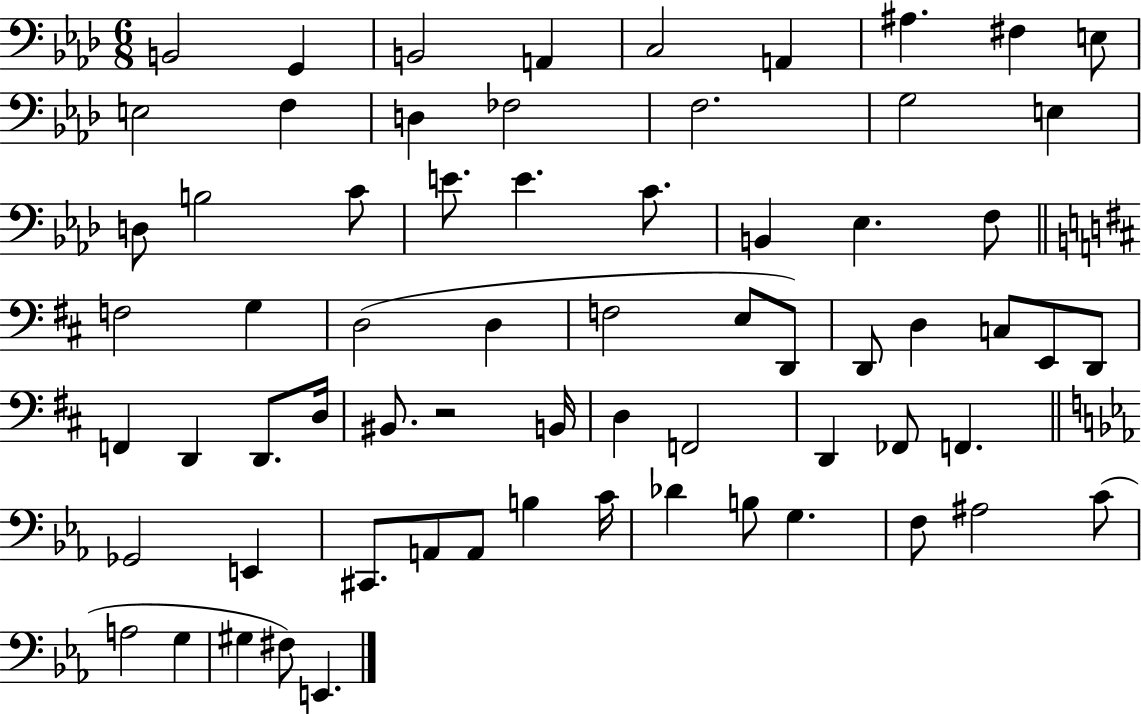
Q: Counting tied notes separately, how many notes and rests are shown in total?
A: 67